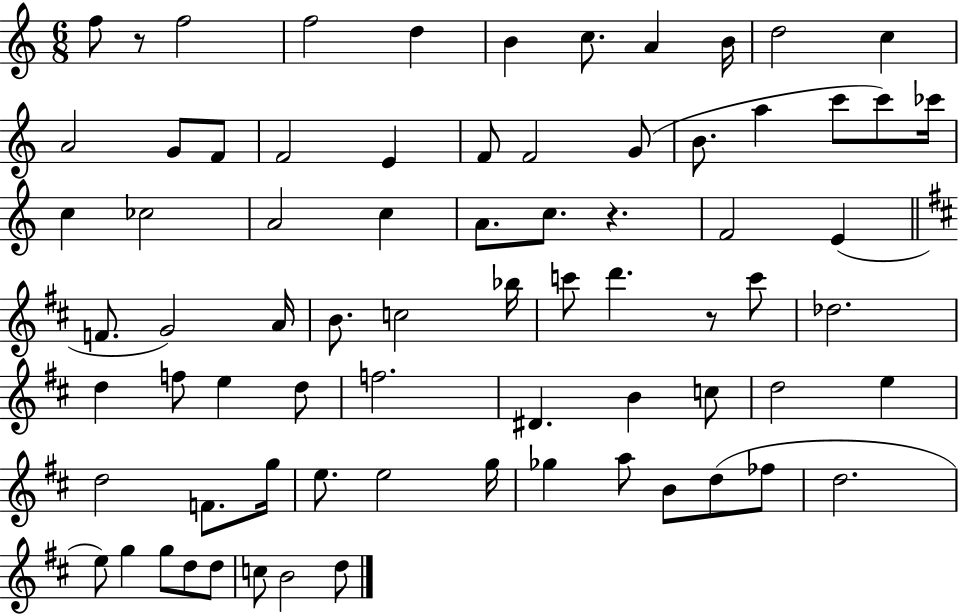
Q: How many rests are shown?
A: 3